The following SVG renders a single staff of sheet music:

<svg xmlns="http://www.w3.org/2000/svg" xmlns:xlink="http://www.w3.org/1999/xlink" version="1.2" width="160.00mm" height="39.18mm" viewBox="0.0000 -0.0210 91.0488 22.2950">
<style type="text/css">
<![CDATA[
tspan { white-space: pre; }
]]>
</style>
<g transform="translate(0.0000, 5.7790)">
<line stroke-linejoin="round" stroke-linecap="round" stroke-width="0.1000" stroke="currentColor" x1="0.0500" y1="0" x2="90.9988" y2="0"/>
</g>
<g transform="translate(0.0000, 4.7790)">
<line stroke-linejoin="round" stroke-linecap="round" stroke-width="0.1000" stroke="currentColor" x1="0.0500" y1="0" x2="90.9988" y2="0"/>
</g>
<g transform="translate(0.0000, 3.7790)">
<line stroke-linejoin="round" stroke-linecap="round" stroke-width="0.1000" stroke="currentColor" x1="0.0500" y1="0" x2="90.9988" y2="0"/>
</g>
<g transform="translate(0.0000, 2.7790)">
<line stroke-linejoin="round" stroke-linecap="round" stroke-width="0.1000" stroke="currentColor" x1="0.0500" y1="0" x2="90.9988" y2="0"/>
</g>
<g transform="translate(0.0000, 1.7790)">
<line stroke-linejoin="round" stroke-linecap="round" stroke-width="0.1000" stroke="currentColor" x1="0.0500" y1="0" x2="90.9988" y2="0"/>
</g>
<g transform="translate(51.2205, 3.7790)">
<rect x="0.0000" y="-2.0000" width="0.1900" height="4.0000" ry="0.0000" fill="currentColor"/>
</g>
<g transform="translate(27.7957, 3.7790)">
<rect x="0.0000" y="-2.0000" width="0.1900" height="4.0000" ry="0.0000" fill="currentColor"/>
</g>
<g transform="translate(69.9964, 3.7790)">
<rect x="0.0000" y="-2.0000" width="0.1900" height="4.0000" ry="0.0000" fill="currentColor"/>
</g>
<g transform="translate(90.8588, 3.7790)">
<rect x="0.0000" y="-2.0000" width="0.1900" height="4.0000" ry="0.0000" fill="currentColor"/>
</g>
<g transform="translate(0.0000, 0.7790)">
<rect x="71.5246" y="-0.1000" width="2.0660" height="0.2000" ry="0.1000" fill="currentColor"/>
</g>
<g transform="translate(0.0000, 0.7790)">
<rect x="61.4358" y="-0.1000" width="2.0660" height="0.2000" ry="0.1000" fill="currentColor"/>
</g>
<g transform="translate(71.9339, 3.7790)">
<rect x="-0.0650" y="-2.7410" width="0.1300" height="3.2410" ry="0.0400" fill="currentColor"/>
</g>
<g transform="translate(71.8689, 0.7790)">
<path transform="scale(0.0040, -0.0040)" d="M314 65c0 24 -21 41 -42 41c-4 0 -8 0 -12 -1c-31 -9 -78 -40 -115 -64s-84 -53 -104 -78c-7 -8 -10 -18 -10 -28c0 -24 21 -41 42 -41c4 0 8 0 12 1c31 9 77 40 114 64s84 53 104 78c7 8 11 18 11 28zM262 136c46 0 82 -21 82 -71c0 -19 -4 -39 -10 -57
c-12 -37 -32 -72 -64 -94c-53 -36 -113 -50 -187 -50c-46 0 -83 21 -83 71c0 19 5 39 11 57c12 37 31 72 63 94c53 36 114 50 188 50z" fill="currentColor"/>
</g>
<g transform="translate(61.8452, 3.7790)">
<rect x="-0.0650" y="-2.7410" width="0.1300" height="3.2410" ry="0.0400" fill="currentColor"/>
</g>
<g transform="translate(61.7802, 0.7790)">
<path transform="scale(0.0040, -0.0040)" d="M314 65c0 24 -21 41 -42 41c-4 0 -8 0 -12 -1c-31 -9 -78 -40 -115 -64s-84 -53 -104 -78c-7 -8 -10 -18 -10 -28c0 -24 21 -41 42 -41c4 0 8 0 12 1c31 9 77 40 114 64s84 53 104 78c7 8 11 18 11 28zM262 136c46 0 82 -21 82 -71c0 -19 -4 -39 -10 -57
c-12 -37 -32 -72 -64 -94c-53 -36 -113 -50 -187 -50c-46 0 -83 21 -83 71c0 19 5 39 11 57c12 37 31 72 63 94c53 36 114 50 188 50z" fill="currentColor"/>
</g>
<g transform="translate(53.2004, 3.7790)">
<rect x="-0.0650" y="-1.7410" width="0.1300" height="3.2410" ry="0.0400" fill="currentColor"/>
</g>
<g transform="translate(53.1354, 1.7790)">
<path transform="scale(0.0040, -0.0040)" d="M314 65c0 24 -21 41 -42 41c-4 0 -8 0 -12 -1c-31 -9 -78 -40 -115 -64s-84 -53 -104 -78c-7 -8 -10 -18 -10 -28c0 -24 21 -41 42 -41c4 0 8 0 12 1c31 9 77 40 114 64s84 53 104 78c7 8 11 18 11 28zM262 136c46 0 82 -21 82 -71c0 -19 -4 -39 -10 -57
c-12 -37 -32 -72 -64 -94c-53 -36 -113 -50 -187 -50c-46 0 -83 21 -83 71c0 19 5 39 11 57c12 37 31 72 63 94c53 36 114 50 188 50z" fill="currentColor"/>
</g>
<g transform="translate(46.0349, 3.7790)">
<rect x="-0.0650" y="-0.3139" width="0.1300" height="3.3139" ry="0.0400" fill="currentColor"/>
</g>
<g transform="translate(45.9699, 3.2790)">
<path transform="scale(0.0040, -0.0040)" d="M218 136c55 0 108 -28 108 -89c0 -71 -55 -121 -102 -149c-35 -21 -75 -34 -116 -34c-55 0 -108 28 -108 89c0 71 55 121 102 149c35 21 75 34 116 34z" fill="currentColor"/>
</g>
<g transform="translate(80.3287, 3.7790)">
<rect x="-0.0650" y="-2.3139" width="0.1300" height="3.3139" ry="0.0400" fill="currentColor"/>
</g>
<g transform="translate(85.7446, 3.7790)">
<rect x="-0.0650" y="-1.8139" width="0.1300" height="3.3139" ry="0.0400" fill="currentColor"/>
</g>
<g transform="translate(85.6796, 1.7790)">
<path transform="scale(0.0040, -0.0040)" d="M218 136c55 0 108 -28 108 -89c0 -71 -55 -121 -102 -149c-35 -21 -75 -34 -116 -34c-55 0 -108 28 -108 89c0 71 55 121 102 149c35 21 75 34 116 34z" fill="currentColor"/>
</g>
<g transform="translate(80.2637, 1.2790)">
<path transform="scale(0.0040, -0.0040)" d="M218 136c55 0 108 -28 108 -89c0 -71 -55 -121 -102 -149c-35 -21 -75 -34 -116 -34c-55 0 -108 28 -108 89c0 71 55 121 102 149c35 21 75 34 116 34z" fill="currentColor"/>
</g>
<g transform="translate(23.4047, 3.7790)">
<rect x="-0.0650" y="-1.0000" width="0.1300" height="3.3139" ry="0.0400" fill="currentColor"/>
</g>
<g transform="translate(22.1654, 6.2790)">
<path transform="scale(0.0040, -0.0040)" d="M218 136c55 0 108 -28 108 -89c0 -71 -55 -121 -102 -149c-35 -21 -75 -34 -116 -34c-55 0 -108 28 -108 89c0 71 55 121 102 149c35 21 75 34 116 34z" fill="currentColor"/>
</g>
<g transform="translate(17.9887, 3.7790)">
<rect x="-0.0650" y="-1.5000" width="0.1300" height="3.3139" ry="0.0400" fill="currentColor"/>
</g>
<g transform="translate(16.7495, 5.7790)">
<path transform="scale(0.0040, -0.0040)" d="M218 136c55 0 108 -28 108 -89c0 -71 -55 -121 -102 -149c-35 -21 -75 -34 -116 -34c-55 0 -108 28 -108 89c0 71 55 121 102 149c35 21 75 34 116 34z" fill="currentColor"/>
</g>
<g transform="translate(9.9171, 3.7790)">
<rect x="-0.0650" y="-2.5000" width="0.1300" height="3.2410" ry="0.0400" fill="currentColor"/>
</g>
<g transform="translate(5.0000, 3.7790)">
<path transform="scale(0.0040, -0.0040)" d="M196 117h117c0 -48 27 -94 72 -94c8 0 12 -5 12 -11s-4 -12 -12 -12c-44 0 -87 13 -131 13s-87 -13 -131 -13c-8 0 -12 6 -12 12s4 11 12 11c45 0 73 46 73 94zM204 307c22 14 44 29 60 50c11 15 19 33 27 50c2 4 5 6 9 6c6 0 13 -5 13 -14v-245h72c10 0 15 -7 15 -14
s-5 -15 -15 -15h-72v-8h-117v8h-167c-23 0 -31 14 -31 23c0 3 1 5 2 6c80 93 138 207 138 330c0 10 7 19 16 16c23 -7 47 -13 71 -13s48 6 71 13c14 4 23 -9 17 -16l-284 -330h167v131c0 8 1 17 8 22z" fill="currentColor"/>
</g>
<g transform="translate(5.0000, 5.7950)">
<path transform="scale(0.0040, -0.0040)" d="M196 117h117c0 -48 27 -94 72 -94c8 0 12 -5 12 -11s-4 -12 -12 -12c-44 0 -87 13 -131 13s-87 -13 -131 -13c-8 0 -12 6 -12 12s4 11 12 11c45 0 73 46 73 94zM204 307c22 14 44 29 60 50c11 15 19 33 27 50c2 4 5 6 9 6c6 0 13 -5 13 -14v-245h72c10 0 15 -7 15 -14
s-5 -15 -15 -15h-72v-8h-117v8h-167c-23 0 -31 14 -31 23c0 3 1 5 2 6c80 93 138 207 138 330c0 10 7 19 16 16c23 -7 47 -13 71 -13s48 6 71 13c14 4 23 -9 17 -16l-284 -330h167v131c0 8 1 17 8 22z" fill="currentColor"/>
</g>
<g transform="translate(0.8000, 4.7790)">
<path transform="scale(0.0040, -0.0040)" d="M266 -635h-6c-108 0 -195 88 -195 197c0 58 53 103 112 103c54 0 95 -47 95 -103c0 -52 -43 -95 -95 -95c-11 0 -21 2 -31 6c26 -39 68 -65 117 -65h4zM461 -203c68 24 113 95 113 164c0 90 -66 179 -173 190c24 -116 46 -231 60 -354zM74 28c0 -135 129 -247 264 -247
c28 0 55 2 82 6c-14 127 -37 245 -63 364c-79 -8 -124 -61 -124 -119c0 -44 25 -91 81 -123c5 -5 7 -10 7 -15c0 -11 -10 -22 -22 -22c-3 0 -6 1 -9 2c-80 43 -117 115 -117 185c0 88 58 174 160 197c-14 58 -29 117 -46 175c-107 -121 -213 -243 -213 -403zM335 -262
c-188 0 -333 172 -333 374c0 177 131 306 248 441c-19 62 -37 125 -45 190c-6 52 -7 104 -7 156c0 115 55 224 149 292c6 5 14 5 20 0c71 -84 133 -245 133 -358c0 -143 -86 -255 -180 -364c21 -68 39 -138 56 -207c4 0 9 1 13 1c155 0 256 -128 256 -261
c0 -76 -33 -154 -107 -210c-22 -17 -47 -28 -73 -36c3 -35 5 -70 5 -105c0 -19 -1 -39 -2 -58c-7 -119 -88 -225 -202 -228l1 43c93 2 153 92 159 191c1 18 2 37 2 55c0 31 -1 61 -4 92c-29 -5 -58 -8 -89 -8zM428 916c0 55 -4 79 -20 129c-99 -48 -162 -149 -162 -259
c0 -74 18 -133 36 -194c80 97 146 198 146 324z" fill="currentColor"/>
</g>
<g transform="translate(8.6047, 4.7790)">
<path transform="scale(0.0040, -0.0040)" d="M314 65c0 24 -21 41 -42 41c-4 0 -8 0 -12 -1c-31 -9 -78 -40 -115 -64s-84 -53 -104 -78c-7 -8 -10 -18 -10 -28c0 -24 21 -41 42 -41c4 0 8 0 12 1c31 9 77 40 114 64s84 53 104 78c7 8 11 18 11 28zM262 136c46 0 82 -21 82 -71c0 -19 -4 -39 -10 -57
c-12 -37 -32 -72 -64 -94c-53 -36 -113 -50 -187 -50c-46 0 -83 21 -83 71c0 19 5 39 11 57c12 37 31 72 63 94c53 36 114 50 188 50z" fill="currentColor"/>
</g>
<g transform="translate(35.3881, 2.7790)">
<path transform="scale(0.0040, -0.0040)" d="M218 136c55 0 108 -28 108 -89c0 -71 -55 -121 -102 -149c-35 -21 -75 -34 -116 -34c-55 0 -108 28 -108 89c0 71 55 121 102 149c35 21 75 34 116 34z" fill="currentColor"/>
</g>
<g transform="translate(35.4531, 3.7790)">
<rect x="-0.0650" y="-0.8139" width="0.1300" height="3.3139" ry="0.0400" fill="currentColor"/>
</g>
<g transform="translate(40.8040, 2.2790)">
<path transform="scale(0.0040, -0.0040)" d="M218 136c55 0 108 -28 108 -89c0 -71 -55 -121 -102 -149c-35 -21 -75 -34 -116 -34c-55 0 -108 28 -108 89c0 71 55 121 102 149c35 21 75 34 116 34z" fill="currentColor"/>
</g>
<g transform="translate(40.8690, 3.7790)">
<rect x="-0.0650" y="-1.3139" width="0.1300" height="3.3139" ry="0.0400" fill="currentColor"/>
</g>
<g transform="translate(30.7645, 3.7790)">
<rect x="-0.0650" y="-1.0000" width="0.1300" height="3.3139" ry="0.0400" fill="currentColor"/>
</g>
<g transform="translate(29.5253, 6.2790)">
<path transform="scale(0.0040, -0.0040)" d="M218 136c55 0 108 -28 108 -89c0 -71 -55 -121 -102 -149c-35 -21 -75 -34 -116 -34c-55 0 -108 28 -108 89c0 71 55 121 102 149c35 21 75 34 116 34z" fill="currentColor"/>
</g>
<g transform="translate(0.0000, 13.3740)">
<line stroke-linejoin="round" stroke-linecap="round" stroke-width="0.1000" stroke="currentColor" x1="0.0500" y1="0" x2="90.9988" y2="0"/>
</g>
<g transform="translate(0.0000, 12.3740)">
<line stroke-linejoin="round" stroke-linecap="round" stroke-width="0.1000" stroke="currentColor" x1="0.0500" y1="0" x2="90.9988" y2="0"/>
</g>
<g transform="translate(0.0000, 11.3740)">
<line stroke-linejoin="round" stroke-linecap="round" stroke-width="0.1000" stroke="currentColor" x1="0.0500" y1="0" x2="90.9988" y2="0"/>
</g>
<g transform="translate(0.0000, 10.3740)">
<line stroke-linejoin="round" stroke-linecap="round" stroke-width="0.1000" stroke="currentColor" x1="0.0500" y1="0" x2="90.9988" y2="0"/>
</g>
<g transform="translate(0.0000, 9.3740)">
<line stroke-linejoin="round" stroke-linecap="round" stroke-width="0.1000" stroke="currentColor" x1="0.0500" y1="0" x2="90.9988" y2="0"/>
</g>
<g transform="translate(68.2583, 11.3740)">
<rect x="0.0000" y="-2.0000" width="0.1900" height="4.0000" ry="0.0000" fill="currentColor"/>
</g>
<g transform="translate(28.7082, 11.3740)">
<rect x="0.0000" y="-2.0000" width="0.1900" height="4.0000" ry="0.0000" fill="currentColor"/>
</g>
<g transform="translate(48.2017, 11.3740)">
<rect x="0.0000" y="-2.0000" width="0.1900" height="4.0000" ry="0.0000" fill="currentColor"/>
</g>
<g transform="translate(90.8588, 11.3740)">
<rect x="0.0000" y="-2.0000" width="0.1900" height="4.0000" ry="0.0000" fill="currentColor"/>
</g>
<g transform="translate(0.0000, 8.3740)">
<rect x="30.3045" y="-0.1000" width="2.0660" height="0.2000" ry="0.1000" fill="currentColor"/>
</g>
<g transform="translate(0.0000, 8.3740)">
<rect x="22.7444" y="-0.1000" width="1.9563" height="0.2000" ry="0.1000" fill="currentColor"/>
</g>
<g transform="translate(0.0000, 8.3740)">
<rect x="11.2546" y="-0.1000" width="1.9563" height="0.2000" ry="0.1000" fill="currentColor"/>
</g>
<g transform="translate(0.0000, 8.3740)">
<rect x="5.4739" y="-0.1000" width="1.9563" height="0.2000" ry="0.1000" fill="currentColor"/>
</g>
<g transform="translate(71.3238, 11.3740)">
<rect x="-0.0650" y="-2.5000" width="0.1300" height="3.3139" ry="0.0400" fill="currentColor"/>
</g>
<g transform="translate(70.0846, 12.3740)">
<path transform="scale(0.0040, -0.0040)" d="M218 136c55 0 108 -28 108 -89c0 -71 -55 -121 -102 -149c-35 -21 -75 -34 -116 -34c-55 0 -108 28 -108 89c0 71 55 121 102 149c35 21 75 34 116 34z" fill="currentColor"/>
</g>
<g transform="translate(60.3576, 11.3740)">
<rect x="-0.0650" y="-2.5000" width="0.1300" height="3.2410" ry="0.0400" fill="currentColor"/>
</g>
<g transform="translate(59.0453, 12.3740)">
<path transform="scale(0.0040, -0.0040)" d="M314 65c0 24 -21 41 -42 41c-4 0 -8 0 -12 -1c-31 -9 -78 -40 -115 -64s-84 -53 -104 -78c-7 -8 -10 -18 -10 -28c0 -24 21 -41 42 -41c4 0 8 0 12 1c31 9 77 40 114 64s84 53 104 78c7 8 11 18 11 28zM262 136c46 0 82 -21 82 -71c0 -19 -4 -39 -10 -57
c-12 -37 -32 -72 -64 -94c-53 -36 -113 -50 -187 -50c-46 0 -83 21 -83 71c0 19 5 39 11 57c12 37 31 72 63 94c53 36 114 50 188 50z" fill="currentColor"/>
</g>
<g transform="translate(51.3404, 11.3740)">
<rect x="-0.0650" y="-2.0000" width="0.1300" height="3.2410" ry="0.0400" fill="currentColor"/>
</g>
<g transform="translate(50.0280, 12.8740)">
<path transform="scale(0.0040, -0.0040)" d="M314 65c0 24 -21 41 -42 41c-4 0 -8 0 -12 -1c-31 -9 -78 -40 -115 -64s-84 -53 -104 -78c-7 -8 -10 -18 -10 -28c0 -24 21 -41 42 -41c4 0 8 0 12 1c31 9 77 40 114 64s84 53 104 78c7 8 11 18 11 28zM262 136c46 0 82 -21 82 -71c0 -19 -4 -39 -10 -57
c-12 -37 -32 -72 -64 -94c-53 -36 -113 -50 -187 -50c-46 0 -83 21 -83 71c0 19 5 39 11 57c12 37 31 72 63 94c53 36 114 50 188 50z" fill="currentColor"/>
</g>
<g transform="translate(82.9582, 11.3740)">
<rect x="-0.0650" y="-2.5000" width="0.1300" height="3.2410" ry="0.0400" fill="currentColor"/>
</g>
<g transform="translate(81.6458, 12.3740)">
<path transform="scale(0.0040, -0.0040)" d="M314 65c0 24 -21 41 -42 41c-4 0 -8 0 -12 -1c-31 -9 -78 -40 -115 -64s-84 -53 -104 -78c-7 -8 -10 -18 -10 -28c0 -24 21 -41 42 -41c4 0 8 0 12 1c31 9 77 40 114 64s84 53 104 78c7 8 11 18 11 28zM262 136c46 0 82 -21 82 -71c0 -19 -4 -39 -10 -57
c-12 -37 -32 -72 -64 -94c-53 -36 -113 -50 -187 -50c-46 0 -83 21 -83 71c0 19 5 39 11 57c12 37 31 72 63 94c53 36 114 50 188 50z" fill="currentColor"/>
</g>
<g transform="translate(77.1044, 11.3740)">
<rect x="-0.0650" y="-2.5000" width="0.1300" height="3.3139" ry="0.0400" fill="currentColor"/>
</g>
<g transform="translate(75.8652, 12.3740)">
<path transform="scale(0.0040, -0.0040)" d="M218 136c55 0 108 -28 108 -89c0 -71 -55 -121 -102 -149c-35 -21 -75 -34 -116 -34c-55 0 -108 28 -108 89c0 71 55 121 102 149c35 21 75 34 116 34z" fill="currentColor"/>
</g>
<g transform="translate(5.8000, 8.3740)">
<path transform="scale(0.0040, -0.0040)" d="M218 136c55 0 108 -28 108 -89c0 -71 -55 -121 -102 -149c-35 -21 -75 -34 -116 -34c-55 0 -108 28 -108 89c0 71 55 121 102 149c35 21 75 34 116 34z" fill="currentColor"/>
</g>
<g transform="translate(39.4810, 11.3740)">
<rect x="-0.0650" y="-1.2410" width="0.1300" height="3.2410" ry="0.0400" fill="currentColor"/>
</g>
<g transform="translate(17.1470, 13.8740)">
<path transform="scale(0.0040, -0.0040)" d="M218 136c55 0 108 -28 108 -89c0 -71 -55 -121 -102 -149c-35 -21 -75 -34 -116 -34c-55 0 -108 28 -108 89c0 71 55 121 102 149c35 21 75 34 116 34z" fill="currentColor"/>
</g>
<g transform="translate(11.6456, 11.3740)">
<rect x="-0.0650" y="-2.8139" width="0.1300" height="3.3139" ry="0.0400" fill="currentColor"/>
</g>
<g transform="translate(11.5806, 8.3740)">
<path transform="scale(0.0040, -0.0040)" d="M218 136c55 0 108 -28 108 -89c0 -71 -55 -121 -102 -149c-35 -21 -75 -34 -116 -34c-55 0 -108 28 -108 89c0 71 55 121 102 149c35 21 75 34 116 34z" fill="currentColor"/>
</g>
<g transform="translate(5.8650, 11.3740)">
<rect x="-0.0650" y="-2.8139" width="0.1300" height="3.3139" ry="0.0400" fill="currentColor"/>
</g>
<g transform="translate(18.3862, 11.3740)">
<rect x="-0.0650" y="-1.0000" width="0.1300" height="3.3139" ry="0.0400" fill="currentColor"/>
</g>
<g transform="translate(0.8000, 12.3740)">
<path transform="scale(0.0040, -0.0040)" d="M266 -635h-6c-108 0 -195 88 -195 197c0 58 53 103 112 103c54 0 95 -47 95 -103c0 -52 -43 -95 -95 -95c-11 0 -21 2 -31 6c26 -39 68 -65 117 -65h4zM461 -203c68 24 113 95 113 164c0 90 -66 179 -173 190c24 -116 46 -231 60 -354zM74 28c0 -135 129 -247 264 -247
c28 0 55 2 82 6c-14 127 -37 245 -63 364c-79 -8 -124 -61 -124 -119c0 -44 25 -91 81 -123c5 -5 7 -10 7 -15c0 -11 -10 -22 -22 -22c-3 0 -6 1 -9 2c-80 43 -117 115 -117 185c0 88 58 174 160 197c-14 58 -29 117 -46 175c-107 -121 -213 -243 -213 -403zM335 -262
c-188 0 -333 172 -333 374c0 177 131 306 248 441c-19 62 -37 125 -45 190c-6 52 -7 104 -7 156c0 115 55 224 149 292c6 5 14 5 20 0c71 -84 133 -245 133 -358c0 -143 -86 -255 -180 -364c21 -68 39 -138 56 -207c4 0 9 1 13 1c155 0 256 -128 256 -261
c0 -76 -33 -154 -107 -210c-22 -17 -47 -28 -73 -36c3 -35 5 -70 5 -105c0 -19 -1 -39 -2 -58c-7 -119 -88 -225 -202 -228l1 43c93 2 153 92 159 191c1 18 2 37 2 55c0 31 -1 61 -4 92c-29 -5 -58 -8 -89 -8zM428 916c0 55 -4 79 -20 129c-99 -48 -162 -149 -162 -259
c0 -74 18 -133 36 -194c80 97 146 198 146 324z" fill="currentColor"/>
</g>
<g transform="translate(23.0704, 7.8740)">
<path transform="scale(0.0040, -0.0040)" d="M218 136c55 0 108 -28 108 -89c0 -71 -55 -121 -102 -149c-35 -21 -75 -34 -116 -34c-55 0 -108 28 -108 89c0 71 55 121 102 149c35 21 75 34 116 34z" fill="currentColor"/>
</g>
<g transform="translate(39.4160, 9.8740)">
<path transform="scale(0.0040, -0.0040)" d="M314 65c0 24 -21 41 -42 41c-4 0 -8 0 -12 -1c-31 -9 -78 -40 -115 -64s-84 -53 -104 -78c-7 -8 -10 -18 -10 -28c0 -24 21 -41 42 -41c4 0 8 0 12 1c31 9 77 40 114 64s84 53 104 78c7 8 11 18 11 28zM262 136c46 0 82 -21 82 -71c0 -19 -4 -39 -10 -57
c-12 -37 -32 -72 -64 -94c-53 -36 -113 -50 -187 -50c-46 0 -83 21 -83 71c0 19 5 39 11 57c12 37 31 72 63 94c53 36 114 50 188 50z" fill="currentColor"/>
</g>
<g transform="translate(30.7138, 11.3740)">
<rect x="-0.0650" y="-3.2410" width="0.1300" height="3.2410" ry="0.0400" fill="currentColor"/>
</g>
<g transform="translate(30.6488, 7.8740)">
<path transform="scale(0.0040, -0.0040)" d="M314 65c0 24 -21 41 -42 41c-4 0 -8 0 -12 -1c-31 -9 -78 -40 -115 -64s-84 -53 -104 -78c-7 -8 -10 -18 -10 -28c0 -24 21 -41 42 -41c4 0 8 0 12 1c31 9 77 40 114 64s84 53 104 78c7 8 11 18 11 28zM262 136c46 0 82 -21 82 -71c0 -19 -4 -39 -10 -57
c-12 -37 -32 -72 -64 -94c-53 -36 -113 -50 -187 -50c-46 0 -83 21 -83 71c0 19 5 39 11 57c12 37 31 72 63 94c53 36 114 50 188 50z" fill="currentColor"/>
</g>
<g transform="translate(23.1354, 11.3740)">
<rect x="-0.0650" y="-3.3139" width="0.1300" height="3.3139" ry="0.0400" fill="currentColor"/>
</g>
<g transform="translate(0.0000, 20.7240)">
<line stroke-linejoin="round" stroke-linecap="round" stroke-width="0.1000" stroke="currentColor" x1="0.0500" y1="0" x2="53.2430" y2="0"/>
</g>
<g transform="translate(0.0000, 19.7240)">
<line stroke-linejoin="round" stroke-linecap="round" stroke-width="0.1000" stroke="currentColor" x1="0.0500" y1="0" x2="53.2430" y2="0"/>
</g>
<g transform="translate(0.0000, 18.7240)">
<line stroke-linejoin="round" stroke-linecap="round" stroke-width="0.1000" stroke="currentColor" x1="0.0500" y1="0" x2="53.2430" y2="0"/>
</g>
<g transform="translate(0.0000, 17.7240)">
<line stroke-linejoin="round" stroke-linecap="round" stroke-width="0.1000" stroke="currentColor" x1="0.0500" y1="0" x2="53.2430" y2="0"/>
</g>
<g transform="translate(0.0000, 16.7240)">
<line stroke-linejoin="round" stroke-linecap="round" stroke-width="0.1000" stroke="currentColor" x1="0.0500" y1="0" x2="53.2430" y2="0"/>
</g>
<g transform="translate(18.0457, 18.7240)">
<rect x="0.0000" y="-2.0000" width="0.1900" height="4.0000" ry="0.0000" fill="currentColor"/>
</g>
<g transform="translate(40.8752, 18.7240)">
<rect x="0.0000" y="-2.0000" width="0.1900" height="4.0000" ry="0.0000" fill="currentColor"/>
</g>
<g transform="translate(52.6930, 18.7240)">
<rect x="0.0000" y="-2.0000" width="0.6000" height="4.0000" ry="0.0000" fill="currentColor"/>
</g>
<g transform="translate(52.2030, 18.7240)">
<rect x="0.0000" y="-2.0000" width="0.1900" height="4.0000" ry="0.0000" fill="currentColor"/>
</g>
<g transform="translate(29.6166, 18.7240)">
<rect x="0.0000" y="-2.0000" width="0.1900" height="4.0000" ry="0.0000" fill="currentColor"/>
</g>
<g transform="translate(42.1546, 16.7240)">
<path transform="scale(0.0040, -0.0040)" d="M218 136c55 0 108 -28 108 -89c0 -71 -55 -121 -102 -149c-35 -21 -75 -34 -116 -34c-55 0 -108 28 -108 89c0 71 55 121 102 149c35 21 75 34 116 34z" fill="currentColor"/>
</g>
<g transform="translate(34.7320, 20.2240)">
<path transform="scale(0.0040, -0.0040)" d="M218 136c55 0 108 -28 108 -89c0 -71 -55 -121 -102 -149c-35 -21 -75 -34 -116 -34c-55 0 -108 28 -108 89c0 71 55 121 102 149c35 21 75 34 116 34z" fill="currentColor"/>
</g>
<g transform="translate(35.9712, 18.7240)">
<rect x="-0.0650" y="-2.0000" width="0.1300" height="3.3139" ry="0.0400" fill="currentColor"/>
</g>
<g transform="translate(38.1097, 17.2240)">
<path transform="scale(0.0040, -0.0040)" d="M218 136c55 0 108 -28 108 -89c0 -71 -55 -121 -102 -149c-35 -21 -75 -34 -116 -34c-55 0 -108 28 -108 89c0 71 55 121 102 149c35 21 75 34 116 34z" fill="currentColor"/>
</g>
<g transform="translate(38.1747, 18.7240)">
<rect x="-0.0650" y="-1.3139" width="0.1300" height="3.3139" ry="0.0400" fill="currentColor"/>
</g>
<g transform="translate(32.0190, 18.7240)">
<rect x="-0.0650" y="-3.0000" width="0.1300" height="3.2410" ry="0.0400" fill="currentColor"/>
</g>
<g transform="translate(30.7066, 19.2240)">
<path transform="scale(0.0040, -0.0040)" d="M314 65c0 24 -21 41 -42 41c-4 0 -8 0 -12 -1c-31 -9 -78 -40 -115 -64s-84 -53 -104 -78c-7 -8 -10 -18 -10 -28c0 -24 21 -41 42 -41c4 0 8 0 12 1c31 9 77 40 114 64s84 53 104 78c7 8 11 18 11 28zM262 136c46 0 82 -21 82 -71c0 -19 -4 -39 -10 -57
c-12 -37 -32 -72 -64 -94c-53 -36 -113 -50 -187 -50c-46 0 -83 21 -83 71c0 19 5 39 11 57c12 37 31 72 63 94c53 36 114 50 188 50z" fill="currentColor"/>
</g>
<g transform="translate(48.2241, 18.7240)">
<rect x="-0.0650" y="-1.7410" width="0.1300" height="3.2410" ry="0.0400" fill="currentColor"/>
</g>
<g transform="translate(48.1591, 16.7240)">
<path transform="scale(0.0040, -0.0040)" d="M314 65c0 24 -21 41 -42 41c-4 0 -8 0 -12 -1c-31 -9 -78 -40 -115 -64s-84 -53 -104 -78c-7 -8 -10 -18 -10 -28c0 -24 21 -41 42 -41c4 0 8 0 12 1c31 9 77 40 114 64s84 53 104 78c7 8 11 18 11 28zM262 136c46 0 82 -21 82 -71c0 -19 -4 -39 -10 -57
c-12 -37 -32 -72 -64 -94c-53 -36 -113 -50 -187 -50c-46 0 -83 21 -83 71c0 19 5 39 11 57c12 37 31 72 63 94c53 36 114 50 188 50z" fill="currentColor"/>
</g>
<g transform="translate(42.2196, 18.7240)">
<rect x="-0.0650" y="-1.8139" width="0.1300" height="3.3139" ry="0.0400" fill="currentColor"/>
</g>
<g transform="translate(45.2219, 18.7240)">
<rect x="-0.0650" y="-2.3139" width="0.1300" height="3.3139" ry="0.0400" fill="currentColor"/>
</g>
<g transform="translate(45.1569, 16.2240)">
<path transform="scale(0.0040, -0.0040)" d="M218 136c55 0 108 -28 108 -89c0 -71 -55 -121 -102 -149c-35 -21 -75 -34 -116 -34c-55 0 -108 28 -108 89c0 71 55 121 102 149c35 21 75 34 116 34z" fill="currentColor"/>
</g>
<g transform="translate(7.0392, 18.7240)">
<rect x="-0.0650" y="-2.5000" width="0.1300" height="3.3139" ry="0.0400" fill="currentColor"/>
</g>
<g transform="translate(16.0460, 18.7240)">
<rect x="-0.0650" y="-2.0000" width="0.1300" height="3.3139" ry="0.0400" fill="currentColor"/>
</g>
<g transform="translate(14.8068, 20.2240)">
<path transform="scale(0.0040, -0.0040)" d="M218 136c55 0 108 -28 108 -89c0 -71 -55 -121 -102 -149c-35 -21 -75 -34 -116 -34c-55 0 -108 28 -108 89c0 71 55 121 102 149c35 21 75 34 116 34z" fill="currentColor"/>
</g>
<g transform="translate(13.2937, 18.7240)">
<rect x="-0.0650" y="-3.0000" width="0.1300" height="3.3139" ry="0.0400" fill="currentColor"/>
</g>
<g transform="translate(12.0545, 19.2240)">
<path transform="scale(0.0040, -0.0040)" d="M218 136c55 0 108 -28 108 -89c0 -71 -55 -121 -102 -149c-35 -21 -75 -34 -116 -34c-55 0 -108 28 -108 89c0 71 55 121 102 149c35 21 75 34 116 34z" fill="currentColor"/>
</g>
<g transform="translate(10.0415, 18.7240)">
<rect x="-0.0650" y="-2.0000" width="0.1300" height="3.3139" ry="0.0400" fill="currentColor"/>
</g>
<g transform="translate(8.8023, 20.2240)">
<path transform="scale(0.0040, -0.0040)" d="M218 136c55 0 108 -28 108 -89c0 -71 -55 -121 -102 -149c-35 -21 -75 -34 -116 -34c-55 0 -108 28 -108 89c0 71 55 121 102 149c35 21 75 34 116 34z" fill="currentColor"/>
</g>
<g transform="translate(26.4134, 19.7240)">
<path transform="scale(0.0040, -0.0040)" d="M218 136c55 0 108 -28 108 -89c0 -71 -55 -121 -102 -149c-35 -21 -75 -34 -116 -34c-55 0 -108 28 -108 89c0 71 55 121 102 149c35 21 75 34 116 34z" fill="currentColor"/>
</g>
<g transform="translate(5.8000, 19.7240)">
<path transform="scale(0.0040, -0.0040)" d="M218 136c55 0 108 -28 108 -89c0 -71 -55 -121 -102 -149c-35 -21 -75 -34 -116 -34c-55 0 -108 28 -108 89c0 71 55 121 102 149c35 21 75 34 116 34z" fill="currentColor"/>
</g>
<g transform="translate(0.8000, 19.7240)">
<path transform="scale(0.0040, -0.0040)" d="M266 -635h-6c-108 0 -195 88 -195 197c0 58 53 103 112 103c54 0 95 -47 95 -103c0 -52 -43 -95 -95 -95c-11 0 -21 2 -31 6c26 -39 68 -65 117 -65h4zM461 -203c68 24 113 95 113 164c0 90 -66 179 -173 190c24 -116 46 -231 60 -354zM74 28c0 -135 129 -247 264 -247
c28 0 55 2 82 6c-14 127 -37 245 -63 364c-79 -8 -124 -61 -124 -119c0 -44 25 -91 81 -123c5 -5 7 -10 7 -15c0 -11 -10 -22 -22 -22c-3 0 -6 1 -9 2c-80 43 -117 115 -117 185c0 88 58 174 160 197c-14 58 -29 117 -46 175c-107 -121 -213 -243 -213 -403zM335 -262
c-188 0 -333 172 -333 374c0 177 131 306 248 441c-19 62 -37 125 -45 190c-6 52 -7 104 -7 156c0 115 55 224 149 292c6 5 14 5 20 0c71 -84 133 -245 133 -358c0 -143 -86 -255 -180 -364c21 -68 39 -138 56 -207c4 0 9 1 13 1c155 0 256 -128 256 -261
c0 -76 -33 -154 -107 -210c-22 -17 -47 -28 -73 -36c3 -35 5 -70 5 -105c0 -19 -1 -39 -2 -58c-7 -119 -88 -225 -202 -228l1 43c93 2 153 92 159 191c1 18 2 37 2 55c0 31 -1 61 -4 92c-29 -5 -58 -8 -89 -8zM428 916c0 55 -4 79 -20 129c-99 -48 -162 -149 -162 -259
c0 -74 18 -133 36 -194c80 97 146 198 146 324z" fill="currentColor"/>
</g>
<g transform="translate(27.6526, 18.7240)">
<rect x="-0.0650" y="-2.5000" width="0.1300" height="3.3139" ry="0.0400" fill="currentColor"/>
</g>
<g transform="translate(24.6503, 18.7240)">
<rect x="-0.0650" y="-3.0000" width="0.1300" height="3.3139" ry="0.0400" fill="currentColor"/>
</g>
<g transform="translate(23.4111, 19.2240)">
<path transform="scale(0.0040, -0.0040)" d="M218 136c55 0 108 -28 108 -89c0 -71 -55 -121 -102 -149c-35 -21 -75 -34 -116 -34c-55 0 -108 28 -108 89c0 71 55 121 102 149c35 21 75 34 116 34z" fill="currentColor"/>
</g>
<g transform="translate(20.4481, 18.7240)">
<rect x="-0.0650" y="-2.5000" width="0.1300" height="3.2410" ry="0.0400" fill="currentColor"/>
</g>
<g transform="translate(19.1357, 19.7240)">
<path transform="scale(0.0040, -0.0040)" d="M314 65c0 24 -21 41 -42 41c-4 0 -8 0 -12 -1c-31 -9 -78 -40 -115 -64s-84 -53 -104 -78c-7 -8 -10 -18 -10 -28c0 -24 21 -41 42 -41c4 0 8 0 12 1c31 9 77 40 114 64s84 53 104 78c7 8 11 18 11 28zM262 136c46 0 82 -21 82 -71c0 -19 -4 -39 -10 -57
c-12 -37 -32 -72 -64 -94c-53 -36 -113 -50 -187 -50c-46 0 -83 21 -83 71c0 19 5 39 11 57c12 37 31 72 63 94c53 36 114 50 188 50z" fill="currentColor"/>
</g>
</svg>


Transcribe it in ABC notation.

X:1
T:
M:4/4
L:1/8
K:C
G4 E2 D2 | D2 d2 e2 c2 | f4 a4 | a4 g2 f2 |
a2 a2 D2 b2 | b4 e4 | F4 G4 | G2 G2 G4 |
G2 F2 A2 F2 | G4 A2 G2 | A4 F2 e2 | f2 g2 f4 |]